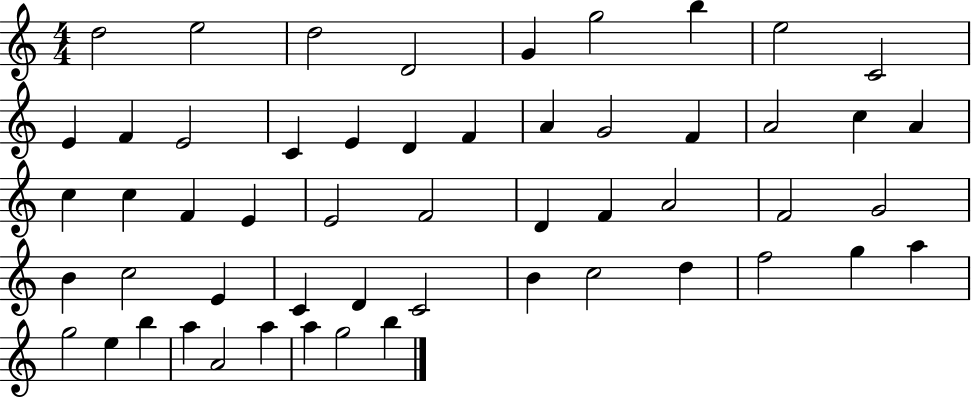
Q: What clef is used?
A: treble